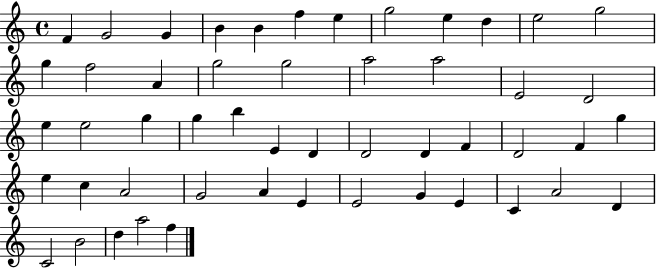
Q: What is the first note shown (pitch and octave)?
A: F4